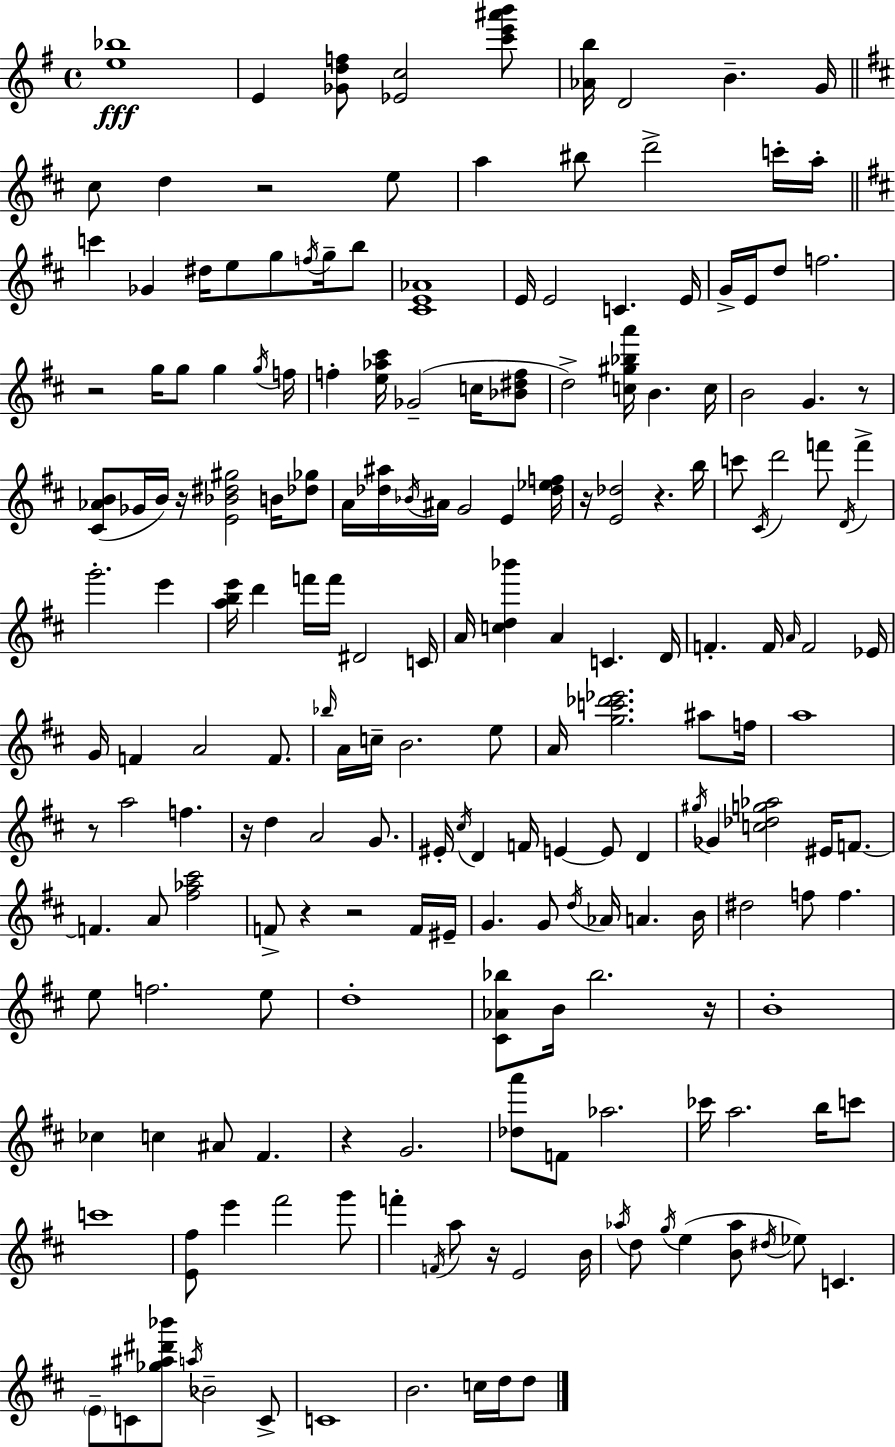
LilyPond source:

{
  \clef treble
  \time 4/4
  \defaultTimeSignature
  \key g \major
  <e'' bes''>1\fff | e'4 <ges' d'' f''>8 <ees' c''>2 <c''' e''' ais''' b'''>8 | <aes' b''>16 d'2 b'4.-- g'16 | \bar "||" \break \key d \major cis''8 d''4 r2 e''8 | a''4 bis''8 d'''2-> c'''16-. a''16-. | \bar "||" \break \key b \minor c'''4 ges'4 dis''16 e''8 g''8 \acciaccatura { f''16 } g''16-- b''8 | <cis' e' aes'>1 | e'16 e'2 c'4. e'16 | g'16-> e'16 d''8 f''2. | \break r2 g''16 g''8 g''4 \acciaccatura { g''16 } f''16 | f''4-. <e'' aes'' cis'''>16 ges'2--( c''16 <bes' dis'' f''>8 | d''2->) <c'' gis'' bes'' a'''>16 b'4. c''16 | b'2 g'4. r8 | \break <cis' aes' b'>8( ges'16 b'16) r16 <e' bes' dis'' gis''>2 b'16 <des'' ges''>8 | a'16 <des'' ais''>16 \acciaccatura { bes'16 } ais'16 g'2 e'4 <des'' ees'' f''>16 | r16 <e' des''>2 r4. b''16 | c'''8 \acciaccatura { cis'16 } d'''2 f'''8 \acciaccatura { d'16 } f'''4-> | \break g'''2.-. e'''4 | <a'' b'' e'''>16 d'''4 f'''16 f'''16 dis'2 c'16 | a'16 <c'' d'' bes'''>4 a'4 c'4. d'16 | f'4.-. f'16 \grace { a'16 } f'2 ees'16 | \break g'16 f'4 a'2 f'8. | \grace { bes''16 } a'16 c''16-- b'2. e''8 | a'16 <g'' c''' des''' ees'''>2. ais''8 f''16 | a''1 | \break r8 a''2 f''4. | r16 d''4 a'2 g'8. | eis'16-. \acciaccatura { cis''16 } d'4 f'16 e'4~ e'8 d'4 | \acciaccatura { gis''16 } ges'4 <c'' des'' g'' aes''>2 eis'16 f'8.~ | \break f'4. a'8 <fis'' aes'' cis'''>2 | f'8-> r4 r2 f'16 eis'16-- | g'4. g'8 \acciaccatura { d''16 } aes'16 a'4. b'16 | dis''2 f''8 f''4. | \break e''8 f''2. e''8 | d''1-. | <cis' aes' bes''>8 b'16 bes''2. r16 | b'1-. | \break ces''4 c''4 ais'8 fis'4. | r4 g'2. | <des'' a'''>8 f'8 aes''2. | ces'''16 a''2. b''16 c'''8 | \break c'''1 | <e' fis''>8 e'''4 fis'''2 g'''8 | f'''4-. \acciaccatura { f'16 } a''8 r16 e'2 b'16 | \acciaccatura { aes''16 } d''8 \acciaccatura { g''16 }( e''4 <b' aes''>8 \acciaccatura { dis''16 } ees''8) c'4. | \break \parenthesize e'8-- c'8 <ges'' ais'' dis''' bes'''>8 \acciaccatura { a''16 } bes'2-- c'8-> | c'1 | b'2. c''16 d''16 d''8 | \bar "|."
}